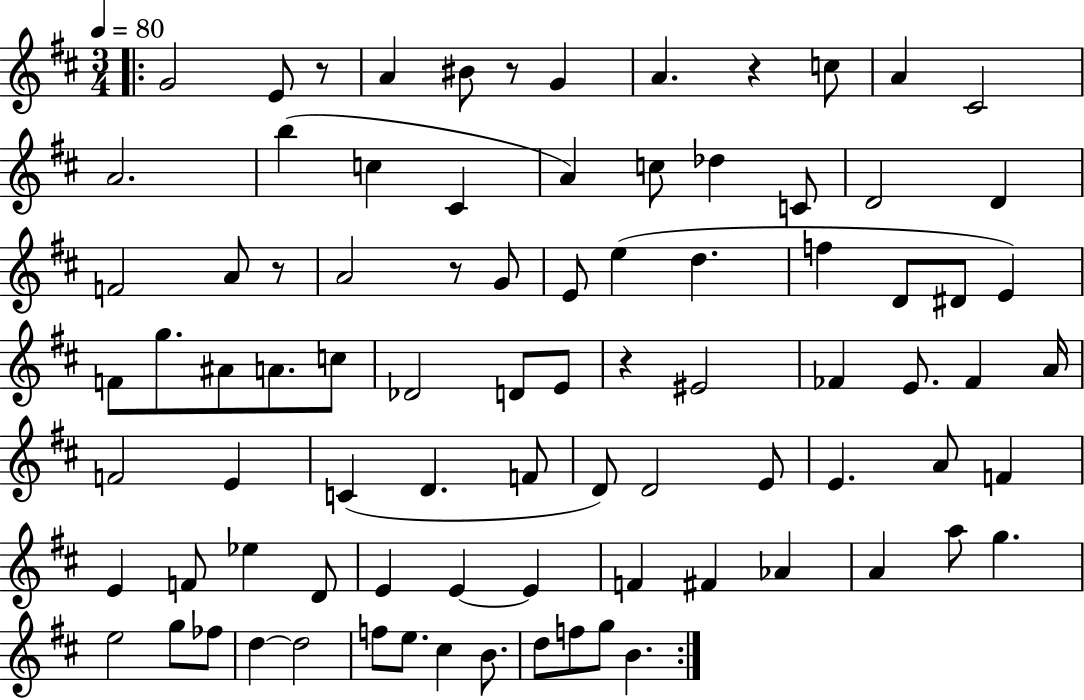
X:1
T:
M:3/4
L:1/8
Q:1/4=80
K:D
|: G4 E z | A2 ^B z G2 | A3 z2 =c | A2 C4 |
A6 | (b2 =c2 ^C2 | A2) =c _d2 =C | D4 D2 |
=F4 A z | A4 z G | E (e2 d3 | =f2 D ^D E2) |
=F g3/2 ^A =A3/2 =c | _D4 =D E | z2 ^E4 | _F2 E3/2 _F2 A/2 |
=F4 E2 | (=C2 D3 =F | D) D4 E | E3 A =F2 |
E2 =F _e2 D | E2 E2- E2 | =F2 ^F2 _A2 | A2 a g3 |
e4 g _f | d2- d4 | =f e3/2 c2 B3/2 | d =f g B3 :|